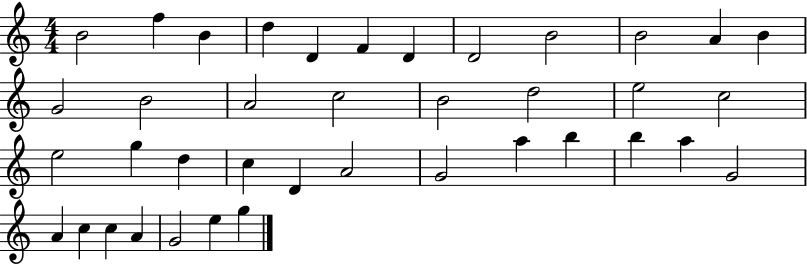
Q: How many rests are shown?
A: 0